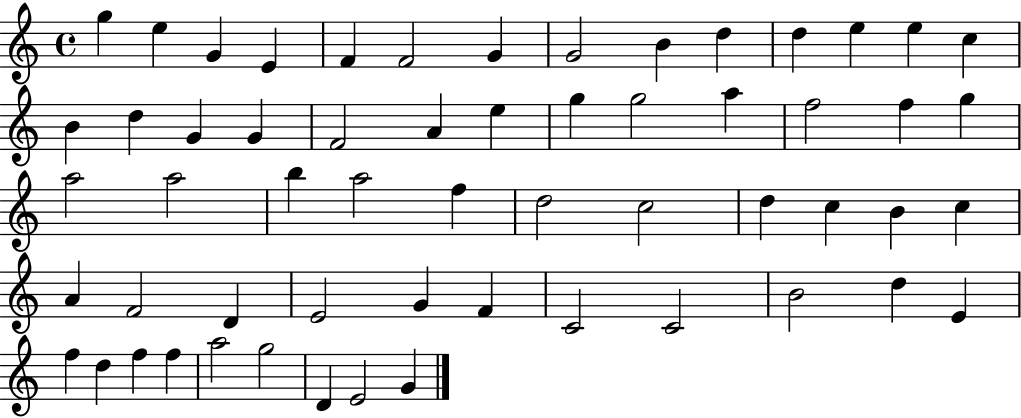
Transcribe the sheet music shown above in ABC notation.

X:1
T:
M:C
L:1/8
K:C
g2 e2 G2 E2 | F2 F4 G2 | G4 B2 d2 | d2 e2 e2 c2 |
B2 d2 G2 G2 | F4 A2 e2 | g2 g4 a2 | f4 f2 g2 |
a4 a4 | b2 a4 f2 | d4 c4 | d2 c2 B2 c2 |
A2 F4 D2 | E4 G2 F2 | C4 C4 | B4 d2 E2 |
f2 d2 f2 f2 | a4 g4 | D2 E4 G2 |]